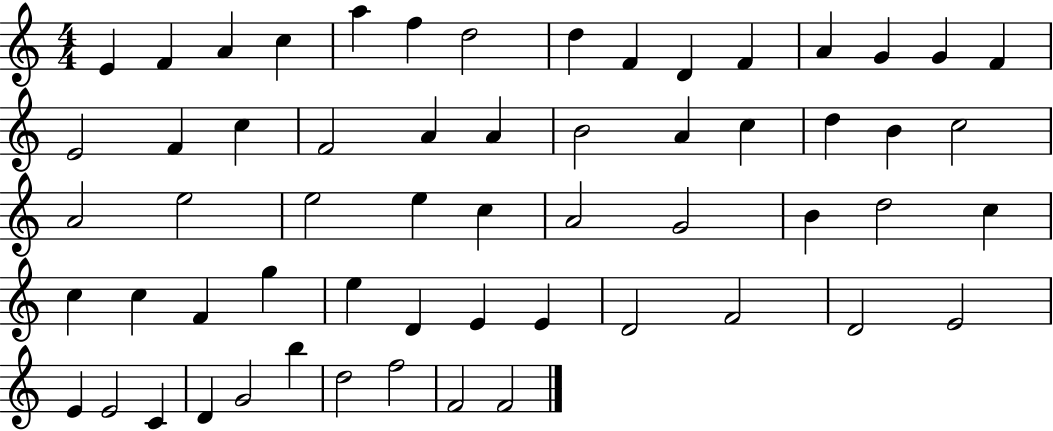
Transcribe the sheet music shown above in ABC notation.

X:1
T:
M:4/4
L:1/8
K:C
E2 F2 A2 c2 | a2 f2 d4 | d2 F2 D2 F2 | A2 G2 G2 F2 |
E4 F2 c2 | F4 A2 A2 | B4 A2 c2 | d2 B2 c4 |
A4 e4 | e4 e2 c2 | A4 G4 | B2 d4 c2 |
c2 c2 F2 g2 | e2 D2 E2 E2 | D4 F4 | D4 E4 |
E2 E4 C2 | D2 G4 b2 | d4 f4 | F4 F4 |]